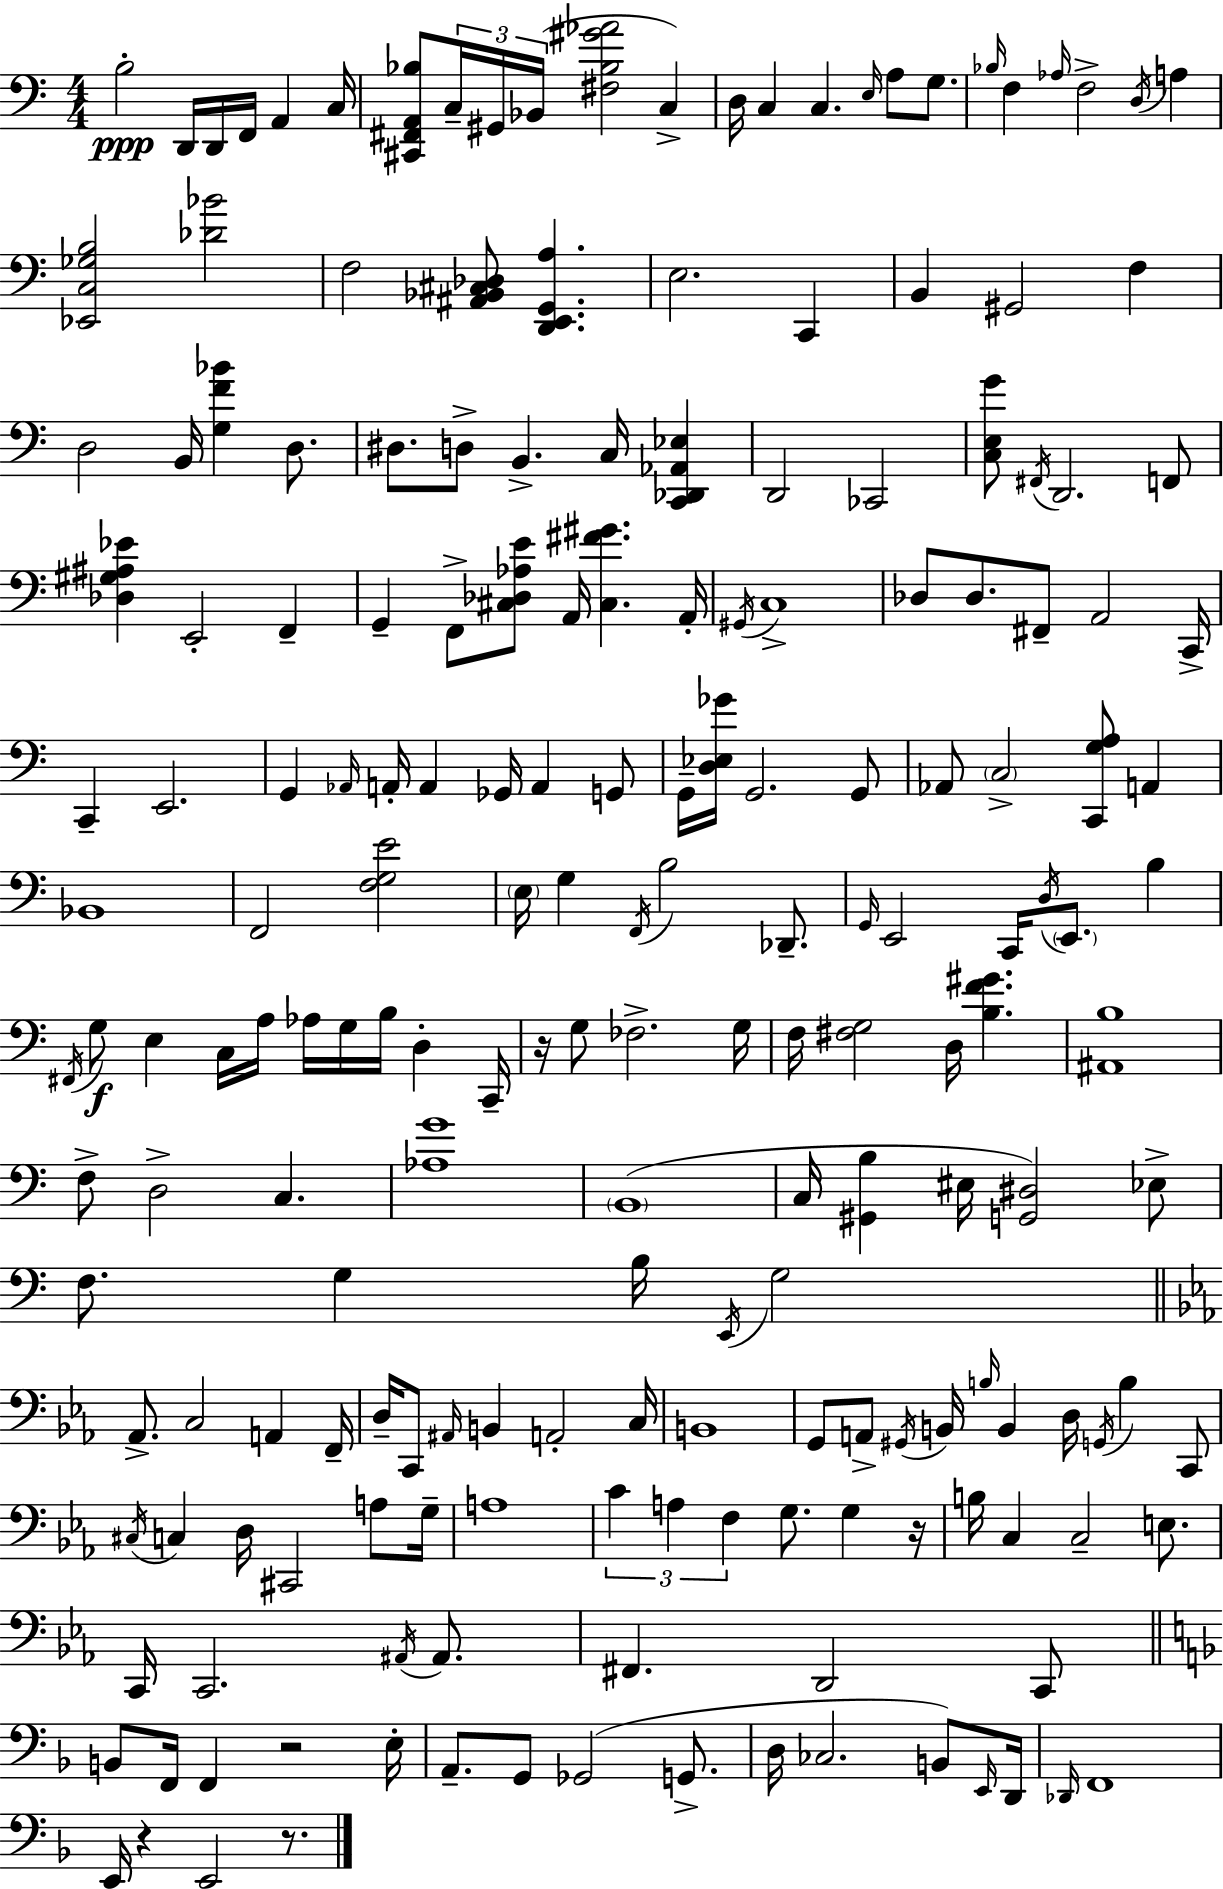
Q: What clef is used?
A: bass